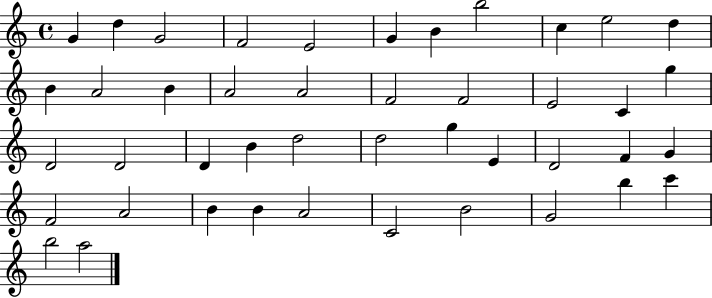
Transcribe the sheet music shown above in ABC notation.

X:1
T:
M:C
L:1/8
K:C
G2 d2 G4 | F4 E4 | G2 B2 b4 | c2 e4 d2 |
B2 A4 B2 | A4 A4 | F4 F4 | E4 C2 g2 |
D4 D4 | D2 B2 d4 | d4 g2 E2 | D4 F2 G2 |
F4 A4 | B2 B2 A4 | C4 B4 | G4 b2 c'2 |
b4 a4 |]